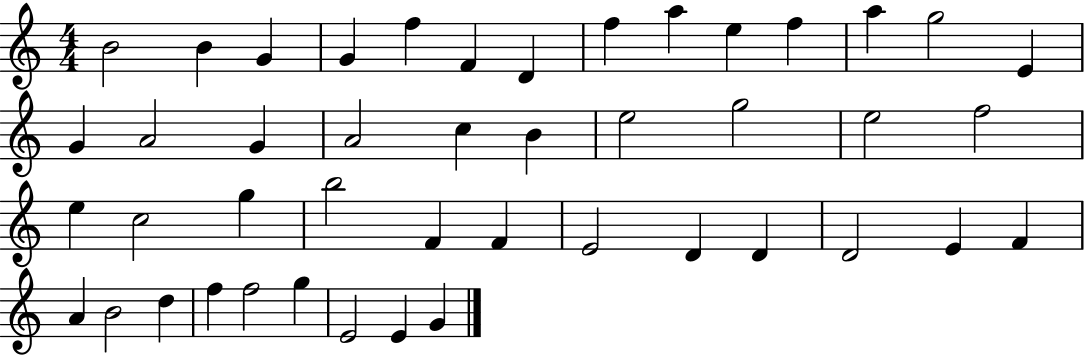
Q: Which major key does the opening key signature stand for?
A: C major